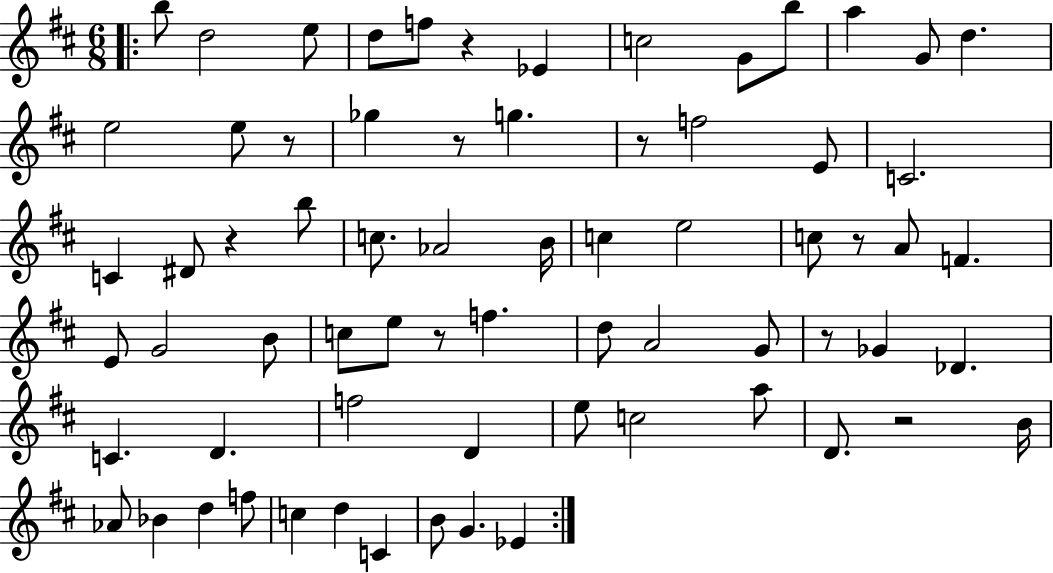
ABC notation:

X:1
T:
M:6/8
L:1/8
K:D
|: b d4 e | d =f z2 _E2 | =c4 G b | a2 G d3 |
e4 e z | _g2 z =g3 | z =f4 E | =C6 |
=C2 ^D z2 b | =c3/2 _A4 B/2 | =c2 e4 | =c z A =F3 |
E G4 B | =c e z =f3 | d A4 G | z _G2 _D3 |
=C3 D3 | =f4 D2 | e =c4 a | D3/2 z4 B/2 |
_A _B2 d2 =f | =c2 d2 =C2 | B G3 _E2 :|